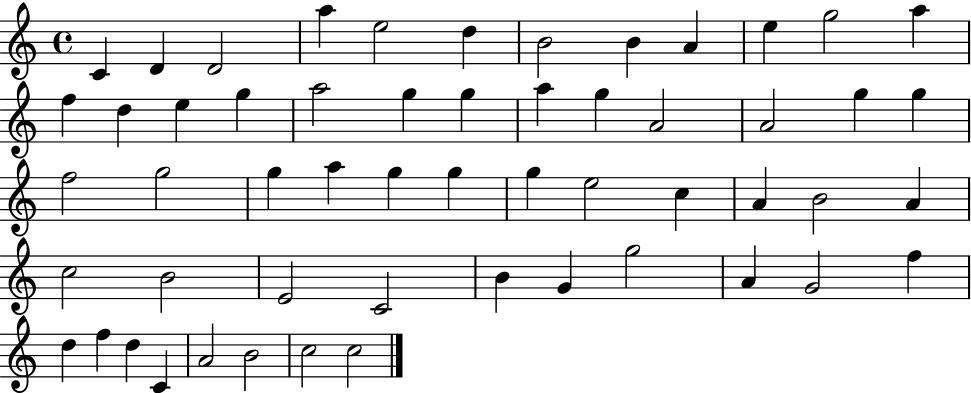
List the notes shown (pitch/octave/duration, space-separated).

C4/q D4/q D4/h A5/q E5/h D5/q B4/h B4/q A4/q E5/q G5/h A5/q F5/q D5/q E5/q G5/q A5/h G5/q G5/q A5/q G5/q A4/h A4/h G5/q G5/q F5/h G5/h G5/q A5/q G5/q G5/q G5/q E5/h C5/q A4/q B4/h A4/q C5/h B4/h E4/h C4/h B4/q G4/q G5/h A4/q G4/h F5/q D5/q F5/q D5/q C4/q A4/h B4/h C5/h C5/h